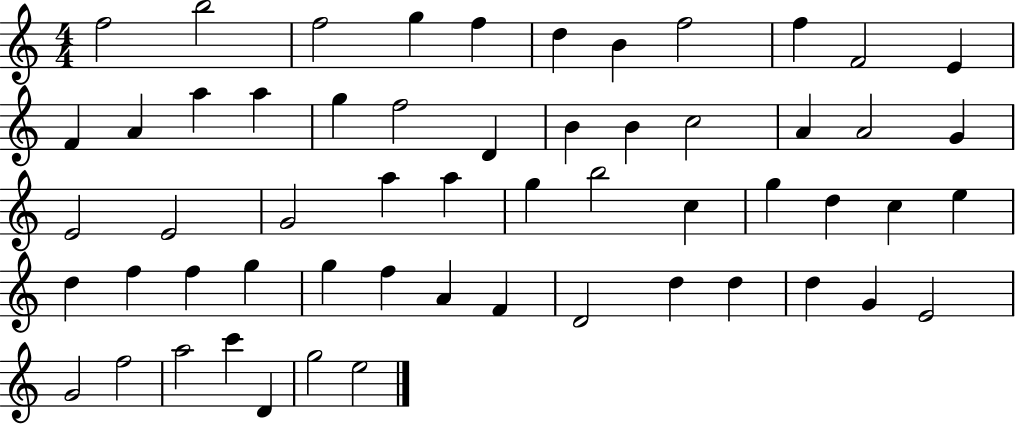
F5/h B5/h F5/h G5/q F5/q D5/q B4/q F5/h F5/q F4/h E4/q F4/q A4/q A5/q A5/q G5/q F5/h D4/q B4/q B4/q C5/h A4/q A4/h G4/q E4/h E4/h G4/h A5/q A5/q G5/q B5/h C5/q G5/q D5/q C5/q E5/q D5/q F5/q F5/q G5/q G5/q F5/q A4/q F4/q D4/h D5/q D5/q D5/q G4/q E4/h G4/h F5/h A5/h C6/q D4/q G5/h E5/h